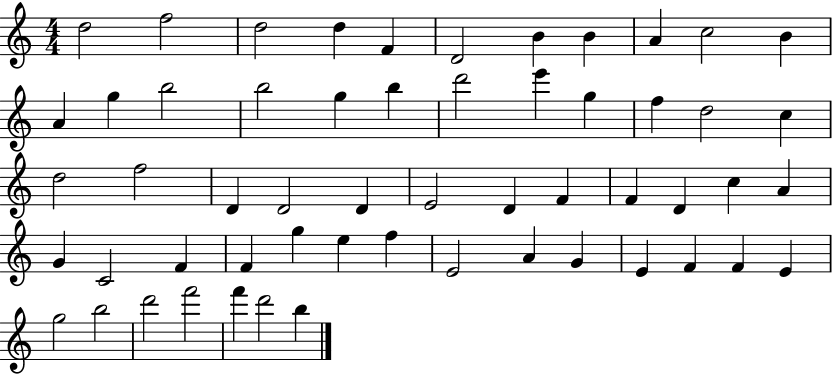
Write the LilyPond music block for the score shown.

{
  \clef treble
  \numericTimeSignature
  \time 4/4
  \key c \major
  d''2 f''2 | d''2 d''4 f'4 | d'2 b'4 b'4 | a'4 c''2 b'4 | \break a'4 g''4 b''2 | b''2 g''4 b''4 | d'''2 e'''4 g''4 | f''4 d''2 c''4 | \break d''2 f''2 | d'4 d'2 d'4 | e'2 d'4 f'4 | f'4 d'4 c''4 a'4 | \break g'4 c'2 f'4 | f'4 g''4 e''4 f''4 | e'2 a'4 g'4 | e'4 f'4 f'4 e'4 | \break g''2 b''2 | d'''2 f'''2 | f'''4 d'''2 b''4 | \bar "|."
}